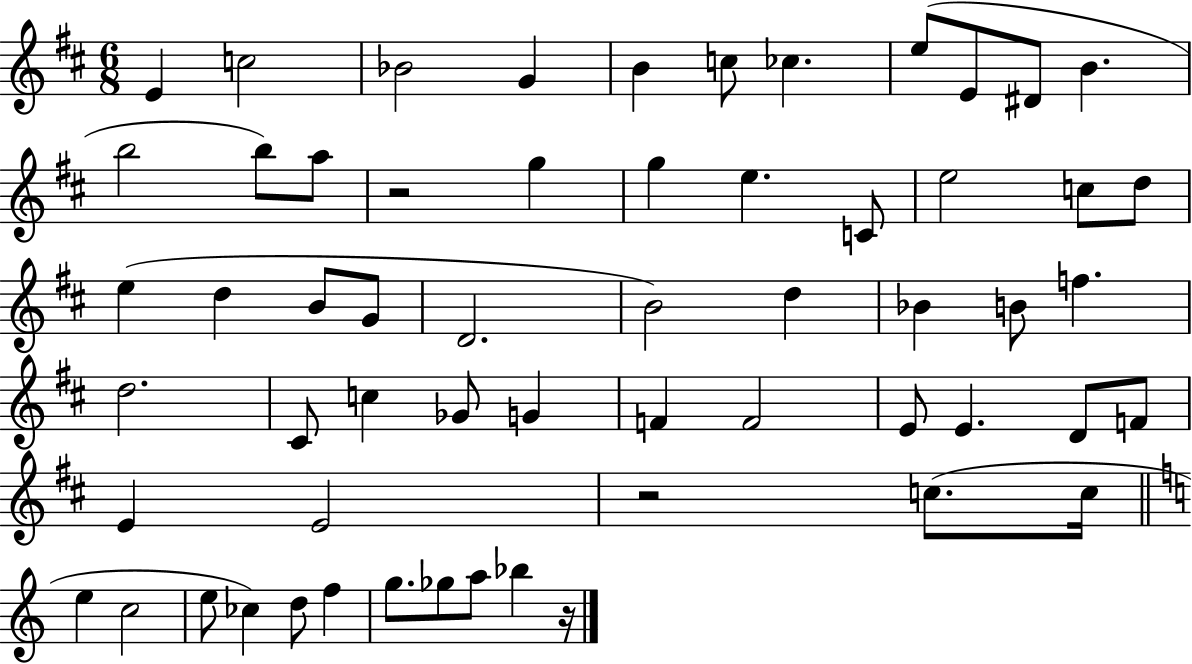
{
  \clef treble
  \numericTimeSignature
  \time 6/8
  \key d \major
  e'4 c''2 | bes'2 g'4 | b'4 c''8 ces''4. | e''8( e'8 dis'8 b'4. | \break b''2 b''8) a''8 | r2 g''4 | g''4 e''4. c'8 | e''2 c''8 d''8 | \break e''4( d''4 b'8 g'8 | d'2. | b'2) d''4 | bes'4 b'8 f''4. | \break d''2. | cis'8 c''4 ges'8 g'4 | f'4 f'2 | e'8 e'4. d'8 f'8 | \break e'4 e'2 | r2 c''8.( c''16 | \bar "||" \break \key c \major e''4 c''2 | e''8 ces''4) d''8 f''4 | g''8. ges''8 a''8 bes''4 r16 | \bar "|."
}